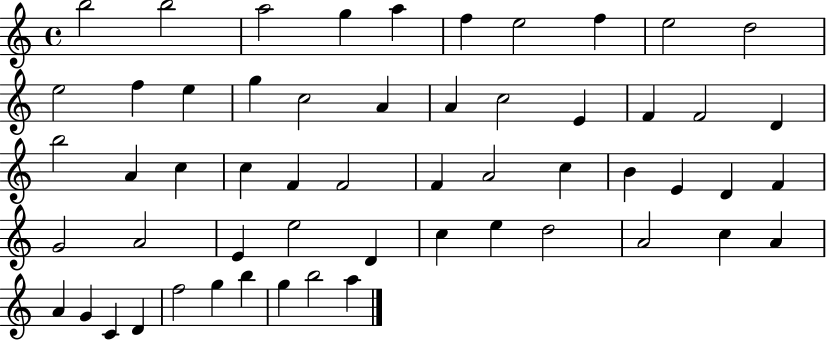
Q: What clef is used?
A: treble